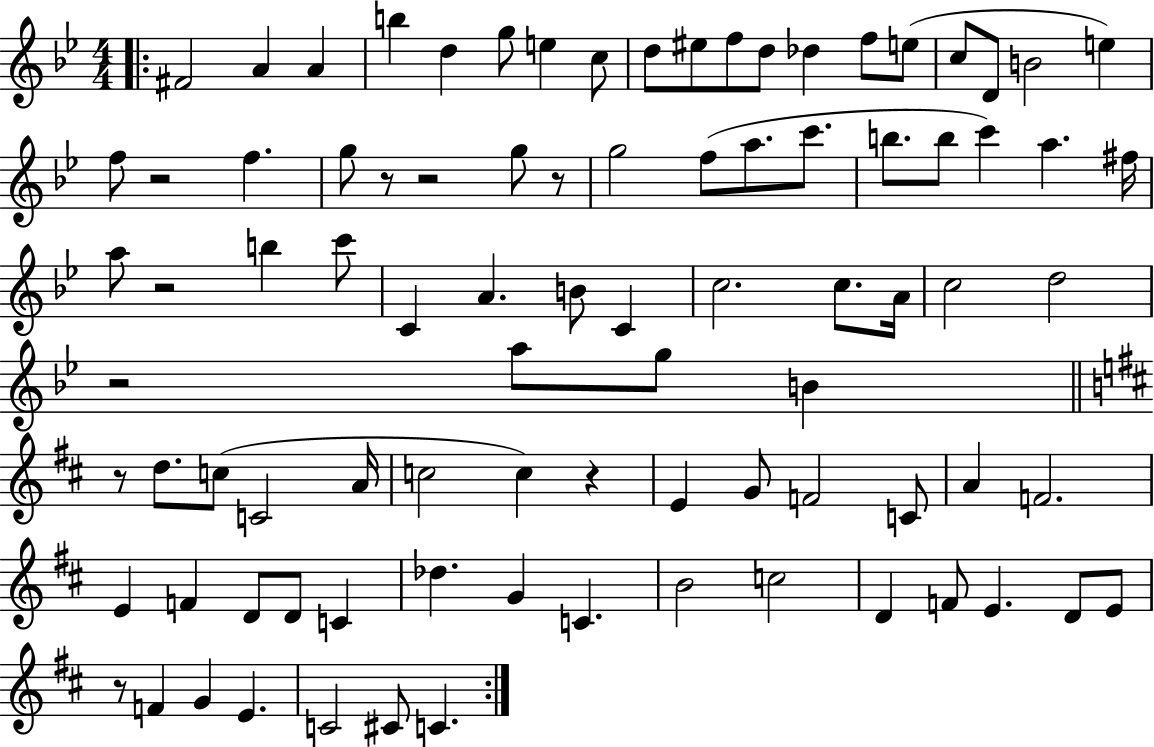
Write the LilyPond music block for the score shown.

{
  \clef treble
  \numericTimeSignature
  \time 4/4
  \key bes \major
  \repeat volta 2 { \bar ".|:" fis'2 a'4 a'4 | b''4 d''4 g''8 e''4 c''8 | d''8 eis''8 f''8 d''8 des''4 f''8 e''8( | c''8 d'8 b'2 e''4) | \break f''8 r2 f''4. | g''8 r8 r2 g''8 r8 | g''2 f''8( a''8. c'''8. | b''8. b''8 c'''4) a''4. fis''16 | \break a''8 r2 b''4 c'''8 | c'4 a'4. b'8 c'4 | c''2. c''8. a'16 | c''2 d''2 | \break r2 a''8 g''8 b'4 | \bar "||" \break \key d \major r8 d''8. c''8( c'2 a'16 | c''2 c''4) r4 | e'4 g'8 f'2 c'8 | a'4 f'2. | \break e'4 f'4 d'8 d'8 c'4 | des''4. g'4 c'4. | b'2 c''2 | d'4 f'8 e'4. d'8 e'8 | \break r8 f'4 g'4 e'4. | c'2 cis'8 c'4. | }
}